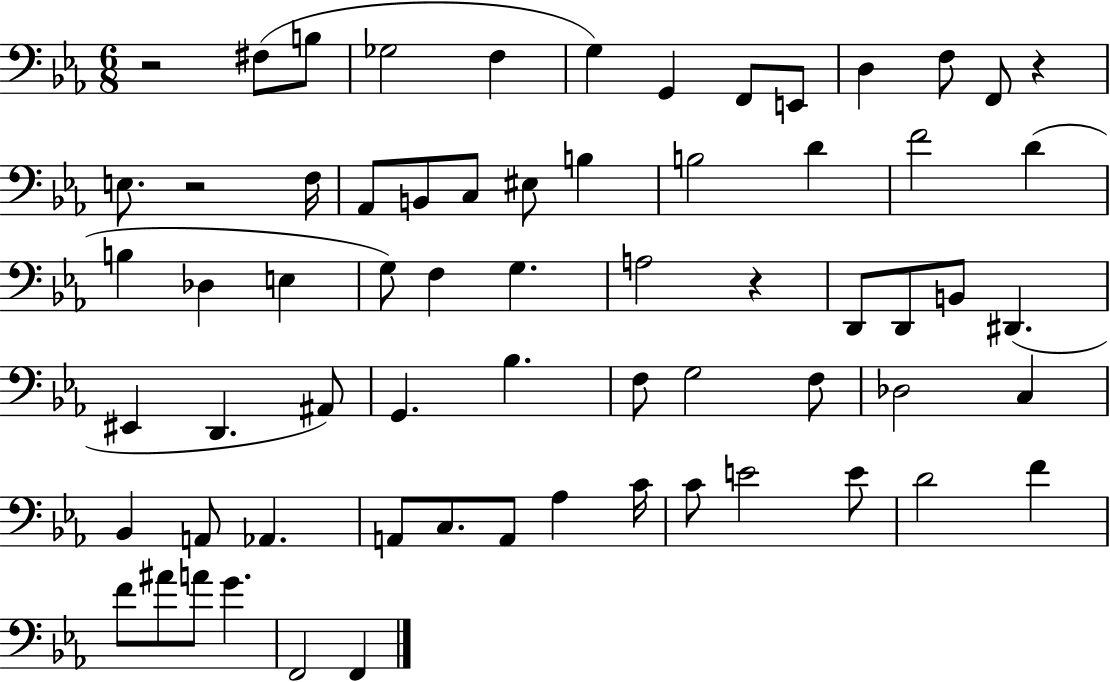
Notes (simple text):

R/h F#3/e B3/e Gb3/h F3/q G3/q G2/q F2/e E2/e D3/q F3/e F2/e R/q E3/e. R/h F3/s Ab2/e B2/e C3/e E#3/e B3/q B3/h D4/q F4/h D4/q B3/q Db3/q E3/q G3/e F3/q G3/q. A3/h R/q D2/e D2/e B2/e D#2/q. E#2/q D2/q. A#2/e G2/q. Bb3/q. F3/e G3/h F3/e Db3/h C3/q Bb2/q A2/e Ab2/q. A2/e C3/e. A2/e Ab3/q C4/s C4/e E4/h E4/e D4/h F4/q F4/e A#4/e A4/e G4/q. F2/h F2/q